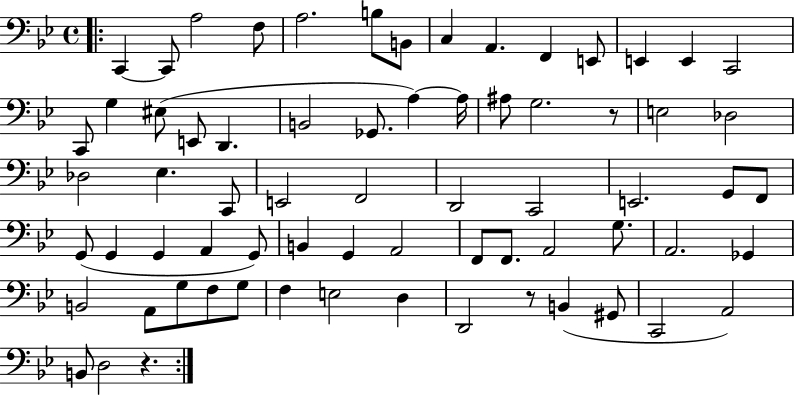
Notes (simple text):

C2/q C2/e A3/h F3/e A3/h. B3/e B2/e C3/q A2/q. F2/q E2/e E2/q E2/q C2/h C2/e G3/q E#3/e E2/e D2/q. B2/h Gb2/e. A3/q A3/s A#3/e G3/h. R/e E3/h Db3/h Db3/h Eb3/q. C2/e E2/h F2/h D2/h C2/h E2/h. G2/e F2/e G2/e G2/q G2/q A2/q G2/e B2/q G2/q A2/h F2/e F2/e. A2/h G3/e. A2/h. Gb2/q B2/h A2/e G3/e F3/e G3/e F3/q E3/h D3/q D2/h R/e B2/q G#2/e C2/h A2/h B2/e D3/h R/q.